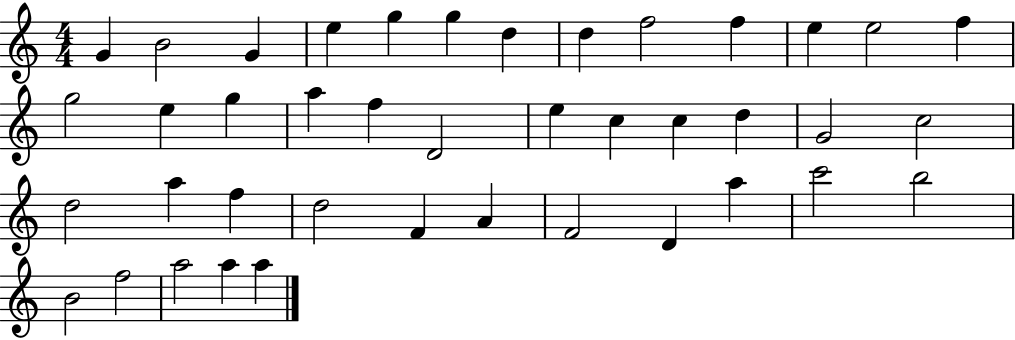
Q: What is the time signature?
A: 4/4